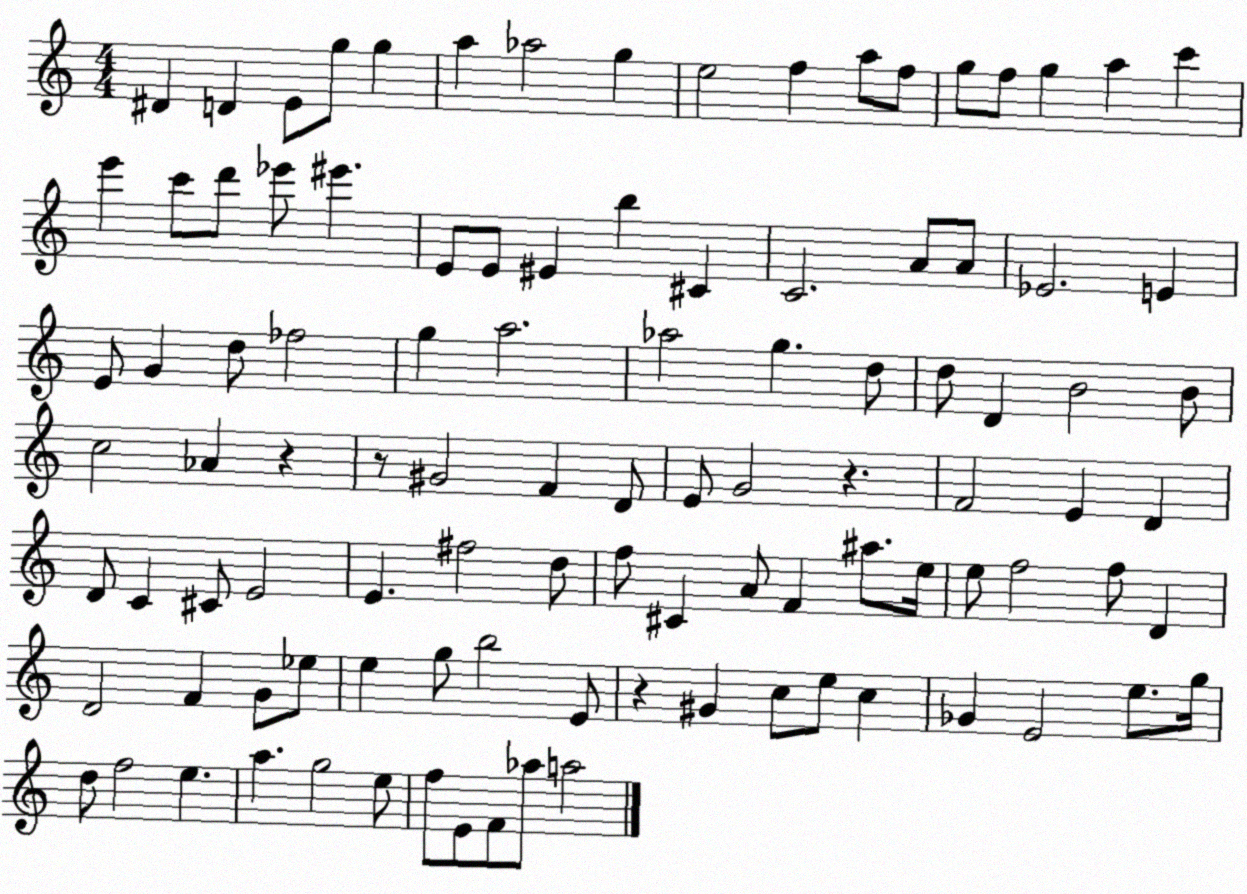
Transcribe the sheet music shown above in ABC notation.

X:1
T:
M:4/4
L:1/8
K:C
^D2 =D2 E g g2 | a2 _a4 g2 | e4 f2 a f | g f g2 a2 c'2 |
e'2 c' d' _e' ^e'3 | E E ^E2 b2 ^C2 | C6 A A | _E6 =E2 |
E G2 d _f4 | g2 a6 | _a4 g3 d | d D2 B4 B |
c4 _A2 z2 | z ^G4 F2 D | E G4 z3 | F4 E2 D2 |
D C2 ^C E4 | E3 ^f4 d | f ^C2 A F2 ^a3/2 e/2 | e f4 f D2 |
D4 F2 G _e | e2 g b4 E | z2 ^G2 c e c2 | _G2 E4 e3/2 =g/2 |
d f4 e3 | a3 g4 e | f E F _a =a4 |]